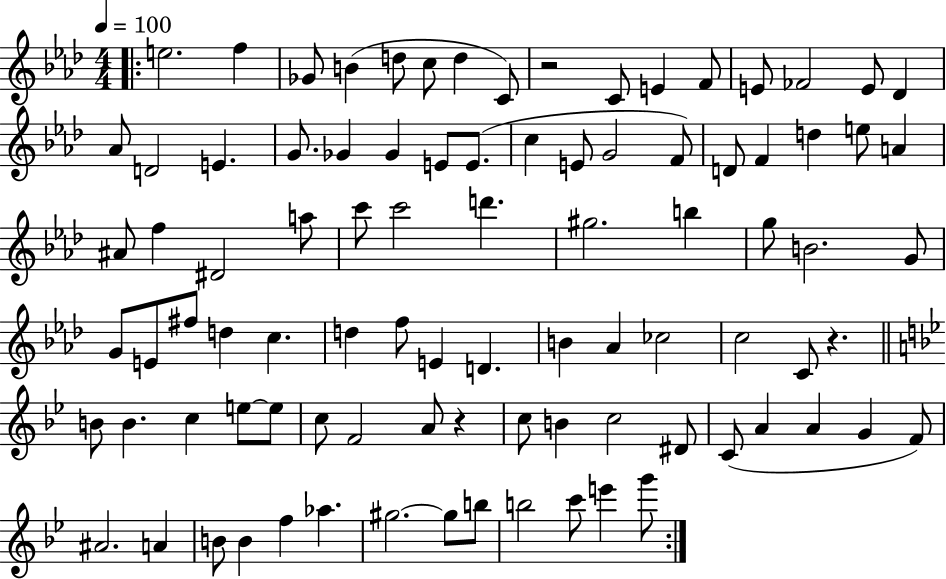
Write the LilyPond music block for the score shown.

{
  \clef treble
  \numericTimeSignature
  \time 4/4
  \key aes \major
  \tempo 4 = 100
  \repeat volta 2 { \bar ".|:" e''2. f''4 | ges'8 b'4( d''8 c''8 d''4 c'8) | r2 c'8 e'4 f'8 | e'8 fes'2 e'8 des'4 | \break aes'8 d'2 e'4. | g'8. ges'4 ges'4 e'8 e'8.( | c''4 e'8 g'2 f'8) | d'8 f'4 d''4 e''8 a'4 | \break ais'8 f''4 dis'2 a''8 | c'''8 c'''2 d'''4. | gis''2. b''4 | g''8 b'2. g'8 | \break g'8 e'8 fis''8 d''4 c''4. | d''4 f''8 e'4 d'4. | b'4 aes'4 ces''2 | c''2 c'8 r4. | \break \bar "||" \break \key bes \major b'8 b'4. c''4 e''8~ e''8 | c''8 f'2 a'8 r4 | c''8 b'4 c''2 dis'8 | c'8( a'4 a'4 g'4 f'8) | \break ais'2. a'4 | b'8 b'4 f''4 aes''4. | gis''2.~ gis''8 b''8 | b''2 c'''8 e'''4 g'''8 | \break }
}